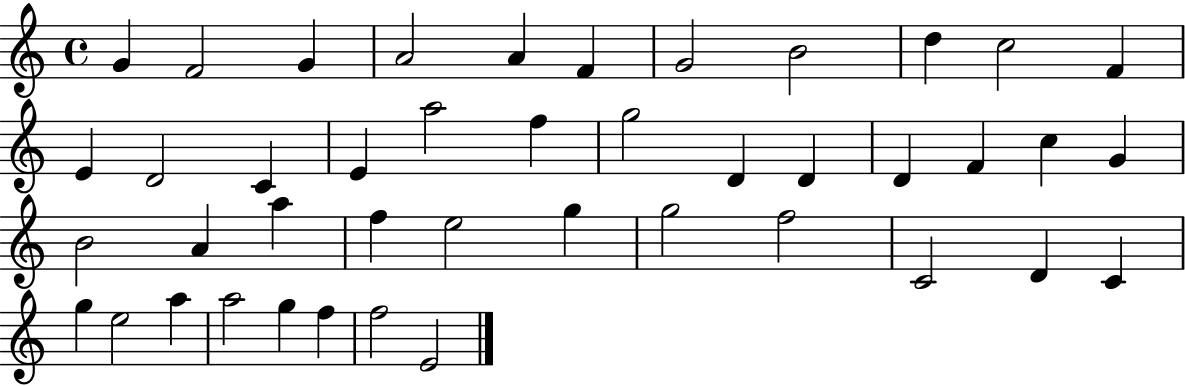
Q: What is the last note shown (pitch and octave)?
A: E4